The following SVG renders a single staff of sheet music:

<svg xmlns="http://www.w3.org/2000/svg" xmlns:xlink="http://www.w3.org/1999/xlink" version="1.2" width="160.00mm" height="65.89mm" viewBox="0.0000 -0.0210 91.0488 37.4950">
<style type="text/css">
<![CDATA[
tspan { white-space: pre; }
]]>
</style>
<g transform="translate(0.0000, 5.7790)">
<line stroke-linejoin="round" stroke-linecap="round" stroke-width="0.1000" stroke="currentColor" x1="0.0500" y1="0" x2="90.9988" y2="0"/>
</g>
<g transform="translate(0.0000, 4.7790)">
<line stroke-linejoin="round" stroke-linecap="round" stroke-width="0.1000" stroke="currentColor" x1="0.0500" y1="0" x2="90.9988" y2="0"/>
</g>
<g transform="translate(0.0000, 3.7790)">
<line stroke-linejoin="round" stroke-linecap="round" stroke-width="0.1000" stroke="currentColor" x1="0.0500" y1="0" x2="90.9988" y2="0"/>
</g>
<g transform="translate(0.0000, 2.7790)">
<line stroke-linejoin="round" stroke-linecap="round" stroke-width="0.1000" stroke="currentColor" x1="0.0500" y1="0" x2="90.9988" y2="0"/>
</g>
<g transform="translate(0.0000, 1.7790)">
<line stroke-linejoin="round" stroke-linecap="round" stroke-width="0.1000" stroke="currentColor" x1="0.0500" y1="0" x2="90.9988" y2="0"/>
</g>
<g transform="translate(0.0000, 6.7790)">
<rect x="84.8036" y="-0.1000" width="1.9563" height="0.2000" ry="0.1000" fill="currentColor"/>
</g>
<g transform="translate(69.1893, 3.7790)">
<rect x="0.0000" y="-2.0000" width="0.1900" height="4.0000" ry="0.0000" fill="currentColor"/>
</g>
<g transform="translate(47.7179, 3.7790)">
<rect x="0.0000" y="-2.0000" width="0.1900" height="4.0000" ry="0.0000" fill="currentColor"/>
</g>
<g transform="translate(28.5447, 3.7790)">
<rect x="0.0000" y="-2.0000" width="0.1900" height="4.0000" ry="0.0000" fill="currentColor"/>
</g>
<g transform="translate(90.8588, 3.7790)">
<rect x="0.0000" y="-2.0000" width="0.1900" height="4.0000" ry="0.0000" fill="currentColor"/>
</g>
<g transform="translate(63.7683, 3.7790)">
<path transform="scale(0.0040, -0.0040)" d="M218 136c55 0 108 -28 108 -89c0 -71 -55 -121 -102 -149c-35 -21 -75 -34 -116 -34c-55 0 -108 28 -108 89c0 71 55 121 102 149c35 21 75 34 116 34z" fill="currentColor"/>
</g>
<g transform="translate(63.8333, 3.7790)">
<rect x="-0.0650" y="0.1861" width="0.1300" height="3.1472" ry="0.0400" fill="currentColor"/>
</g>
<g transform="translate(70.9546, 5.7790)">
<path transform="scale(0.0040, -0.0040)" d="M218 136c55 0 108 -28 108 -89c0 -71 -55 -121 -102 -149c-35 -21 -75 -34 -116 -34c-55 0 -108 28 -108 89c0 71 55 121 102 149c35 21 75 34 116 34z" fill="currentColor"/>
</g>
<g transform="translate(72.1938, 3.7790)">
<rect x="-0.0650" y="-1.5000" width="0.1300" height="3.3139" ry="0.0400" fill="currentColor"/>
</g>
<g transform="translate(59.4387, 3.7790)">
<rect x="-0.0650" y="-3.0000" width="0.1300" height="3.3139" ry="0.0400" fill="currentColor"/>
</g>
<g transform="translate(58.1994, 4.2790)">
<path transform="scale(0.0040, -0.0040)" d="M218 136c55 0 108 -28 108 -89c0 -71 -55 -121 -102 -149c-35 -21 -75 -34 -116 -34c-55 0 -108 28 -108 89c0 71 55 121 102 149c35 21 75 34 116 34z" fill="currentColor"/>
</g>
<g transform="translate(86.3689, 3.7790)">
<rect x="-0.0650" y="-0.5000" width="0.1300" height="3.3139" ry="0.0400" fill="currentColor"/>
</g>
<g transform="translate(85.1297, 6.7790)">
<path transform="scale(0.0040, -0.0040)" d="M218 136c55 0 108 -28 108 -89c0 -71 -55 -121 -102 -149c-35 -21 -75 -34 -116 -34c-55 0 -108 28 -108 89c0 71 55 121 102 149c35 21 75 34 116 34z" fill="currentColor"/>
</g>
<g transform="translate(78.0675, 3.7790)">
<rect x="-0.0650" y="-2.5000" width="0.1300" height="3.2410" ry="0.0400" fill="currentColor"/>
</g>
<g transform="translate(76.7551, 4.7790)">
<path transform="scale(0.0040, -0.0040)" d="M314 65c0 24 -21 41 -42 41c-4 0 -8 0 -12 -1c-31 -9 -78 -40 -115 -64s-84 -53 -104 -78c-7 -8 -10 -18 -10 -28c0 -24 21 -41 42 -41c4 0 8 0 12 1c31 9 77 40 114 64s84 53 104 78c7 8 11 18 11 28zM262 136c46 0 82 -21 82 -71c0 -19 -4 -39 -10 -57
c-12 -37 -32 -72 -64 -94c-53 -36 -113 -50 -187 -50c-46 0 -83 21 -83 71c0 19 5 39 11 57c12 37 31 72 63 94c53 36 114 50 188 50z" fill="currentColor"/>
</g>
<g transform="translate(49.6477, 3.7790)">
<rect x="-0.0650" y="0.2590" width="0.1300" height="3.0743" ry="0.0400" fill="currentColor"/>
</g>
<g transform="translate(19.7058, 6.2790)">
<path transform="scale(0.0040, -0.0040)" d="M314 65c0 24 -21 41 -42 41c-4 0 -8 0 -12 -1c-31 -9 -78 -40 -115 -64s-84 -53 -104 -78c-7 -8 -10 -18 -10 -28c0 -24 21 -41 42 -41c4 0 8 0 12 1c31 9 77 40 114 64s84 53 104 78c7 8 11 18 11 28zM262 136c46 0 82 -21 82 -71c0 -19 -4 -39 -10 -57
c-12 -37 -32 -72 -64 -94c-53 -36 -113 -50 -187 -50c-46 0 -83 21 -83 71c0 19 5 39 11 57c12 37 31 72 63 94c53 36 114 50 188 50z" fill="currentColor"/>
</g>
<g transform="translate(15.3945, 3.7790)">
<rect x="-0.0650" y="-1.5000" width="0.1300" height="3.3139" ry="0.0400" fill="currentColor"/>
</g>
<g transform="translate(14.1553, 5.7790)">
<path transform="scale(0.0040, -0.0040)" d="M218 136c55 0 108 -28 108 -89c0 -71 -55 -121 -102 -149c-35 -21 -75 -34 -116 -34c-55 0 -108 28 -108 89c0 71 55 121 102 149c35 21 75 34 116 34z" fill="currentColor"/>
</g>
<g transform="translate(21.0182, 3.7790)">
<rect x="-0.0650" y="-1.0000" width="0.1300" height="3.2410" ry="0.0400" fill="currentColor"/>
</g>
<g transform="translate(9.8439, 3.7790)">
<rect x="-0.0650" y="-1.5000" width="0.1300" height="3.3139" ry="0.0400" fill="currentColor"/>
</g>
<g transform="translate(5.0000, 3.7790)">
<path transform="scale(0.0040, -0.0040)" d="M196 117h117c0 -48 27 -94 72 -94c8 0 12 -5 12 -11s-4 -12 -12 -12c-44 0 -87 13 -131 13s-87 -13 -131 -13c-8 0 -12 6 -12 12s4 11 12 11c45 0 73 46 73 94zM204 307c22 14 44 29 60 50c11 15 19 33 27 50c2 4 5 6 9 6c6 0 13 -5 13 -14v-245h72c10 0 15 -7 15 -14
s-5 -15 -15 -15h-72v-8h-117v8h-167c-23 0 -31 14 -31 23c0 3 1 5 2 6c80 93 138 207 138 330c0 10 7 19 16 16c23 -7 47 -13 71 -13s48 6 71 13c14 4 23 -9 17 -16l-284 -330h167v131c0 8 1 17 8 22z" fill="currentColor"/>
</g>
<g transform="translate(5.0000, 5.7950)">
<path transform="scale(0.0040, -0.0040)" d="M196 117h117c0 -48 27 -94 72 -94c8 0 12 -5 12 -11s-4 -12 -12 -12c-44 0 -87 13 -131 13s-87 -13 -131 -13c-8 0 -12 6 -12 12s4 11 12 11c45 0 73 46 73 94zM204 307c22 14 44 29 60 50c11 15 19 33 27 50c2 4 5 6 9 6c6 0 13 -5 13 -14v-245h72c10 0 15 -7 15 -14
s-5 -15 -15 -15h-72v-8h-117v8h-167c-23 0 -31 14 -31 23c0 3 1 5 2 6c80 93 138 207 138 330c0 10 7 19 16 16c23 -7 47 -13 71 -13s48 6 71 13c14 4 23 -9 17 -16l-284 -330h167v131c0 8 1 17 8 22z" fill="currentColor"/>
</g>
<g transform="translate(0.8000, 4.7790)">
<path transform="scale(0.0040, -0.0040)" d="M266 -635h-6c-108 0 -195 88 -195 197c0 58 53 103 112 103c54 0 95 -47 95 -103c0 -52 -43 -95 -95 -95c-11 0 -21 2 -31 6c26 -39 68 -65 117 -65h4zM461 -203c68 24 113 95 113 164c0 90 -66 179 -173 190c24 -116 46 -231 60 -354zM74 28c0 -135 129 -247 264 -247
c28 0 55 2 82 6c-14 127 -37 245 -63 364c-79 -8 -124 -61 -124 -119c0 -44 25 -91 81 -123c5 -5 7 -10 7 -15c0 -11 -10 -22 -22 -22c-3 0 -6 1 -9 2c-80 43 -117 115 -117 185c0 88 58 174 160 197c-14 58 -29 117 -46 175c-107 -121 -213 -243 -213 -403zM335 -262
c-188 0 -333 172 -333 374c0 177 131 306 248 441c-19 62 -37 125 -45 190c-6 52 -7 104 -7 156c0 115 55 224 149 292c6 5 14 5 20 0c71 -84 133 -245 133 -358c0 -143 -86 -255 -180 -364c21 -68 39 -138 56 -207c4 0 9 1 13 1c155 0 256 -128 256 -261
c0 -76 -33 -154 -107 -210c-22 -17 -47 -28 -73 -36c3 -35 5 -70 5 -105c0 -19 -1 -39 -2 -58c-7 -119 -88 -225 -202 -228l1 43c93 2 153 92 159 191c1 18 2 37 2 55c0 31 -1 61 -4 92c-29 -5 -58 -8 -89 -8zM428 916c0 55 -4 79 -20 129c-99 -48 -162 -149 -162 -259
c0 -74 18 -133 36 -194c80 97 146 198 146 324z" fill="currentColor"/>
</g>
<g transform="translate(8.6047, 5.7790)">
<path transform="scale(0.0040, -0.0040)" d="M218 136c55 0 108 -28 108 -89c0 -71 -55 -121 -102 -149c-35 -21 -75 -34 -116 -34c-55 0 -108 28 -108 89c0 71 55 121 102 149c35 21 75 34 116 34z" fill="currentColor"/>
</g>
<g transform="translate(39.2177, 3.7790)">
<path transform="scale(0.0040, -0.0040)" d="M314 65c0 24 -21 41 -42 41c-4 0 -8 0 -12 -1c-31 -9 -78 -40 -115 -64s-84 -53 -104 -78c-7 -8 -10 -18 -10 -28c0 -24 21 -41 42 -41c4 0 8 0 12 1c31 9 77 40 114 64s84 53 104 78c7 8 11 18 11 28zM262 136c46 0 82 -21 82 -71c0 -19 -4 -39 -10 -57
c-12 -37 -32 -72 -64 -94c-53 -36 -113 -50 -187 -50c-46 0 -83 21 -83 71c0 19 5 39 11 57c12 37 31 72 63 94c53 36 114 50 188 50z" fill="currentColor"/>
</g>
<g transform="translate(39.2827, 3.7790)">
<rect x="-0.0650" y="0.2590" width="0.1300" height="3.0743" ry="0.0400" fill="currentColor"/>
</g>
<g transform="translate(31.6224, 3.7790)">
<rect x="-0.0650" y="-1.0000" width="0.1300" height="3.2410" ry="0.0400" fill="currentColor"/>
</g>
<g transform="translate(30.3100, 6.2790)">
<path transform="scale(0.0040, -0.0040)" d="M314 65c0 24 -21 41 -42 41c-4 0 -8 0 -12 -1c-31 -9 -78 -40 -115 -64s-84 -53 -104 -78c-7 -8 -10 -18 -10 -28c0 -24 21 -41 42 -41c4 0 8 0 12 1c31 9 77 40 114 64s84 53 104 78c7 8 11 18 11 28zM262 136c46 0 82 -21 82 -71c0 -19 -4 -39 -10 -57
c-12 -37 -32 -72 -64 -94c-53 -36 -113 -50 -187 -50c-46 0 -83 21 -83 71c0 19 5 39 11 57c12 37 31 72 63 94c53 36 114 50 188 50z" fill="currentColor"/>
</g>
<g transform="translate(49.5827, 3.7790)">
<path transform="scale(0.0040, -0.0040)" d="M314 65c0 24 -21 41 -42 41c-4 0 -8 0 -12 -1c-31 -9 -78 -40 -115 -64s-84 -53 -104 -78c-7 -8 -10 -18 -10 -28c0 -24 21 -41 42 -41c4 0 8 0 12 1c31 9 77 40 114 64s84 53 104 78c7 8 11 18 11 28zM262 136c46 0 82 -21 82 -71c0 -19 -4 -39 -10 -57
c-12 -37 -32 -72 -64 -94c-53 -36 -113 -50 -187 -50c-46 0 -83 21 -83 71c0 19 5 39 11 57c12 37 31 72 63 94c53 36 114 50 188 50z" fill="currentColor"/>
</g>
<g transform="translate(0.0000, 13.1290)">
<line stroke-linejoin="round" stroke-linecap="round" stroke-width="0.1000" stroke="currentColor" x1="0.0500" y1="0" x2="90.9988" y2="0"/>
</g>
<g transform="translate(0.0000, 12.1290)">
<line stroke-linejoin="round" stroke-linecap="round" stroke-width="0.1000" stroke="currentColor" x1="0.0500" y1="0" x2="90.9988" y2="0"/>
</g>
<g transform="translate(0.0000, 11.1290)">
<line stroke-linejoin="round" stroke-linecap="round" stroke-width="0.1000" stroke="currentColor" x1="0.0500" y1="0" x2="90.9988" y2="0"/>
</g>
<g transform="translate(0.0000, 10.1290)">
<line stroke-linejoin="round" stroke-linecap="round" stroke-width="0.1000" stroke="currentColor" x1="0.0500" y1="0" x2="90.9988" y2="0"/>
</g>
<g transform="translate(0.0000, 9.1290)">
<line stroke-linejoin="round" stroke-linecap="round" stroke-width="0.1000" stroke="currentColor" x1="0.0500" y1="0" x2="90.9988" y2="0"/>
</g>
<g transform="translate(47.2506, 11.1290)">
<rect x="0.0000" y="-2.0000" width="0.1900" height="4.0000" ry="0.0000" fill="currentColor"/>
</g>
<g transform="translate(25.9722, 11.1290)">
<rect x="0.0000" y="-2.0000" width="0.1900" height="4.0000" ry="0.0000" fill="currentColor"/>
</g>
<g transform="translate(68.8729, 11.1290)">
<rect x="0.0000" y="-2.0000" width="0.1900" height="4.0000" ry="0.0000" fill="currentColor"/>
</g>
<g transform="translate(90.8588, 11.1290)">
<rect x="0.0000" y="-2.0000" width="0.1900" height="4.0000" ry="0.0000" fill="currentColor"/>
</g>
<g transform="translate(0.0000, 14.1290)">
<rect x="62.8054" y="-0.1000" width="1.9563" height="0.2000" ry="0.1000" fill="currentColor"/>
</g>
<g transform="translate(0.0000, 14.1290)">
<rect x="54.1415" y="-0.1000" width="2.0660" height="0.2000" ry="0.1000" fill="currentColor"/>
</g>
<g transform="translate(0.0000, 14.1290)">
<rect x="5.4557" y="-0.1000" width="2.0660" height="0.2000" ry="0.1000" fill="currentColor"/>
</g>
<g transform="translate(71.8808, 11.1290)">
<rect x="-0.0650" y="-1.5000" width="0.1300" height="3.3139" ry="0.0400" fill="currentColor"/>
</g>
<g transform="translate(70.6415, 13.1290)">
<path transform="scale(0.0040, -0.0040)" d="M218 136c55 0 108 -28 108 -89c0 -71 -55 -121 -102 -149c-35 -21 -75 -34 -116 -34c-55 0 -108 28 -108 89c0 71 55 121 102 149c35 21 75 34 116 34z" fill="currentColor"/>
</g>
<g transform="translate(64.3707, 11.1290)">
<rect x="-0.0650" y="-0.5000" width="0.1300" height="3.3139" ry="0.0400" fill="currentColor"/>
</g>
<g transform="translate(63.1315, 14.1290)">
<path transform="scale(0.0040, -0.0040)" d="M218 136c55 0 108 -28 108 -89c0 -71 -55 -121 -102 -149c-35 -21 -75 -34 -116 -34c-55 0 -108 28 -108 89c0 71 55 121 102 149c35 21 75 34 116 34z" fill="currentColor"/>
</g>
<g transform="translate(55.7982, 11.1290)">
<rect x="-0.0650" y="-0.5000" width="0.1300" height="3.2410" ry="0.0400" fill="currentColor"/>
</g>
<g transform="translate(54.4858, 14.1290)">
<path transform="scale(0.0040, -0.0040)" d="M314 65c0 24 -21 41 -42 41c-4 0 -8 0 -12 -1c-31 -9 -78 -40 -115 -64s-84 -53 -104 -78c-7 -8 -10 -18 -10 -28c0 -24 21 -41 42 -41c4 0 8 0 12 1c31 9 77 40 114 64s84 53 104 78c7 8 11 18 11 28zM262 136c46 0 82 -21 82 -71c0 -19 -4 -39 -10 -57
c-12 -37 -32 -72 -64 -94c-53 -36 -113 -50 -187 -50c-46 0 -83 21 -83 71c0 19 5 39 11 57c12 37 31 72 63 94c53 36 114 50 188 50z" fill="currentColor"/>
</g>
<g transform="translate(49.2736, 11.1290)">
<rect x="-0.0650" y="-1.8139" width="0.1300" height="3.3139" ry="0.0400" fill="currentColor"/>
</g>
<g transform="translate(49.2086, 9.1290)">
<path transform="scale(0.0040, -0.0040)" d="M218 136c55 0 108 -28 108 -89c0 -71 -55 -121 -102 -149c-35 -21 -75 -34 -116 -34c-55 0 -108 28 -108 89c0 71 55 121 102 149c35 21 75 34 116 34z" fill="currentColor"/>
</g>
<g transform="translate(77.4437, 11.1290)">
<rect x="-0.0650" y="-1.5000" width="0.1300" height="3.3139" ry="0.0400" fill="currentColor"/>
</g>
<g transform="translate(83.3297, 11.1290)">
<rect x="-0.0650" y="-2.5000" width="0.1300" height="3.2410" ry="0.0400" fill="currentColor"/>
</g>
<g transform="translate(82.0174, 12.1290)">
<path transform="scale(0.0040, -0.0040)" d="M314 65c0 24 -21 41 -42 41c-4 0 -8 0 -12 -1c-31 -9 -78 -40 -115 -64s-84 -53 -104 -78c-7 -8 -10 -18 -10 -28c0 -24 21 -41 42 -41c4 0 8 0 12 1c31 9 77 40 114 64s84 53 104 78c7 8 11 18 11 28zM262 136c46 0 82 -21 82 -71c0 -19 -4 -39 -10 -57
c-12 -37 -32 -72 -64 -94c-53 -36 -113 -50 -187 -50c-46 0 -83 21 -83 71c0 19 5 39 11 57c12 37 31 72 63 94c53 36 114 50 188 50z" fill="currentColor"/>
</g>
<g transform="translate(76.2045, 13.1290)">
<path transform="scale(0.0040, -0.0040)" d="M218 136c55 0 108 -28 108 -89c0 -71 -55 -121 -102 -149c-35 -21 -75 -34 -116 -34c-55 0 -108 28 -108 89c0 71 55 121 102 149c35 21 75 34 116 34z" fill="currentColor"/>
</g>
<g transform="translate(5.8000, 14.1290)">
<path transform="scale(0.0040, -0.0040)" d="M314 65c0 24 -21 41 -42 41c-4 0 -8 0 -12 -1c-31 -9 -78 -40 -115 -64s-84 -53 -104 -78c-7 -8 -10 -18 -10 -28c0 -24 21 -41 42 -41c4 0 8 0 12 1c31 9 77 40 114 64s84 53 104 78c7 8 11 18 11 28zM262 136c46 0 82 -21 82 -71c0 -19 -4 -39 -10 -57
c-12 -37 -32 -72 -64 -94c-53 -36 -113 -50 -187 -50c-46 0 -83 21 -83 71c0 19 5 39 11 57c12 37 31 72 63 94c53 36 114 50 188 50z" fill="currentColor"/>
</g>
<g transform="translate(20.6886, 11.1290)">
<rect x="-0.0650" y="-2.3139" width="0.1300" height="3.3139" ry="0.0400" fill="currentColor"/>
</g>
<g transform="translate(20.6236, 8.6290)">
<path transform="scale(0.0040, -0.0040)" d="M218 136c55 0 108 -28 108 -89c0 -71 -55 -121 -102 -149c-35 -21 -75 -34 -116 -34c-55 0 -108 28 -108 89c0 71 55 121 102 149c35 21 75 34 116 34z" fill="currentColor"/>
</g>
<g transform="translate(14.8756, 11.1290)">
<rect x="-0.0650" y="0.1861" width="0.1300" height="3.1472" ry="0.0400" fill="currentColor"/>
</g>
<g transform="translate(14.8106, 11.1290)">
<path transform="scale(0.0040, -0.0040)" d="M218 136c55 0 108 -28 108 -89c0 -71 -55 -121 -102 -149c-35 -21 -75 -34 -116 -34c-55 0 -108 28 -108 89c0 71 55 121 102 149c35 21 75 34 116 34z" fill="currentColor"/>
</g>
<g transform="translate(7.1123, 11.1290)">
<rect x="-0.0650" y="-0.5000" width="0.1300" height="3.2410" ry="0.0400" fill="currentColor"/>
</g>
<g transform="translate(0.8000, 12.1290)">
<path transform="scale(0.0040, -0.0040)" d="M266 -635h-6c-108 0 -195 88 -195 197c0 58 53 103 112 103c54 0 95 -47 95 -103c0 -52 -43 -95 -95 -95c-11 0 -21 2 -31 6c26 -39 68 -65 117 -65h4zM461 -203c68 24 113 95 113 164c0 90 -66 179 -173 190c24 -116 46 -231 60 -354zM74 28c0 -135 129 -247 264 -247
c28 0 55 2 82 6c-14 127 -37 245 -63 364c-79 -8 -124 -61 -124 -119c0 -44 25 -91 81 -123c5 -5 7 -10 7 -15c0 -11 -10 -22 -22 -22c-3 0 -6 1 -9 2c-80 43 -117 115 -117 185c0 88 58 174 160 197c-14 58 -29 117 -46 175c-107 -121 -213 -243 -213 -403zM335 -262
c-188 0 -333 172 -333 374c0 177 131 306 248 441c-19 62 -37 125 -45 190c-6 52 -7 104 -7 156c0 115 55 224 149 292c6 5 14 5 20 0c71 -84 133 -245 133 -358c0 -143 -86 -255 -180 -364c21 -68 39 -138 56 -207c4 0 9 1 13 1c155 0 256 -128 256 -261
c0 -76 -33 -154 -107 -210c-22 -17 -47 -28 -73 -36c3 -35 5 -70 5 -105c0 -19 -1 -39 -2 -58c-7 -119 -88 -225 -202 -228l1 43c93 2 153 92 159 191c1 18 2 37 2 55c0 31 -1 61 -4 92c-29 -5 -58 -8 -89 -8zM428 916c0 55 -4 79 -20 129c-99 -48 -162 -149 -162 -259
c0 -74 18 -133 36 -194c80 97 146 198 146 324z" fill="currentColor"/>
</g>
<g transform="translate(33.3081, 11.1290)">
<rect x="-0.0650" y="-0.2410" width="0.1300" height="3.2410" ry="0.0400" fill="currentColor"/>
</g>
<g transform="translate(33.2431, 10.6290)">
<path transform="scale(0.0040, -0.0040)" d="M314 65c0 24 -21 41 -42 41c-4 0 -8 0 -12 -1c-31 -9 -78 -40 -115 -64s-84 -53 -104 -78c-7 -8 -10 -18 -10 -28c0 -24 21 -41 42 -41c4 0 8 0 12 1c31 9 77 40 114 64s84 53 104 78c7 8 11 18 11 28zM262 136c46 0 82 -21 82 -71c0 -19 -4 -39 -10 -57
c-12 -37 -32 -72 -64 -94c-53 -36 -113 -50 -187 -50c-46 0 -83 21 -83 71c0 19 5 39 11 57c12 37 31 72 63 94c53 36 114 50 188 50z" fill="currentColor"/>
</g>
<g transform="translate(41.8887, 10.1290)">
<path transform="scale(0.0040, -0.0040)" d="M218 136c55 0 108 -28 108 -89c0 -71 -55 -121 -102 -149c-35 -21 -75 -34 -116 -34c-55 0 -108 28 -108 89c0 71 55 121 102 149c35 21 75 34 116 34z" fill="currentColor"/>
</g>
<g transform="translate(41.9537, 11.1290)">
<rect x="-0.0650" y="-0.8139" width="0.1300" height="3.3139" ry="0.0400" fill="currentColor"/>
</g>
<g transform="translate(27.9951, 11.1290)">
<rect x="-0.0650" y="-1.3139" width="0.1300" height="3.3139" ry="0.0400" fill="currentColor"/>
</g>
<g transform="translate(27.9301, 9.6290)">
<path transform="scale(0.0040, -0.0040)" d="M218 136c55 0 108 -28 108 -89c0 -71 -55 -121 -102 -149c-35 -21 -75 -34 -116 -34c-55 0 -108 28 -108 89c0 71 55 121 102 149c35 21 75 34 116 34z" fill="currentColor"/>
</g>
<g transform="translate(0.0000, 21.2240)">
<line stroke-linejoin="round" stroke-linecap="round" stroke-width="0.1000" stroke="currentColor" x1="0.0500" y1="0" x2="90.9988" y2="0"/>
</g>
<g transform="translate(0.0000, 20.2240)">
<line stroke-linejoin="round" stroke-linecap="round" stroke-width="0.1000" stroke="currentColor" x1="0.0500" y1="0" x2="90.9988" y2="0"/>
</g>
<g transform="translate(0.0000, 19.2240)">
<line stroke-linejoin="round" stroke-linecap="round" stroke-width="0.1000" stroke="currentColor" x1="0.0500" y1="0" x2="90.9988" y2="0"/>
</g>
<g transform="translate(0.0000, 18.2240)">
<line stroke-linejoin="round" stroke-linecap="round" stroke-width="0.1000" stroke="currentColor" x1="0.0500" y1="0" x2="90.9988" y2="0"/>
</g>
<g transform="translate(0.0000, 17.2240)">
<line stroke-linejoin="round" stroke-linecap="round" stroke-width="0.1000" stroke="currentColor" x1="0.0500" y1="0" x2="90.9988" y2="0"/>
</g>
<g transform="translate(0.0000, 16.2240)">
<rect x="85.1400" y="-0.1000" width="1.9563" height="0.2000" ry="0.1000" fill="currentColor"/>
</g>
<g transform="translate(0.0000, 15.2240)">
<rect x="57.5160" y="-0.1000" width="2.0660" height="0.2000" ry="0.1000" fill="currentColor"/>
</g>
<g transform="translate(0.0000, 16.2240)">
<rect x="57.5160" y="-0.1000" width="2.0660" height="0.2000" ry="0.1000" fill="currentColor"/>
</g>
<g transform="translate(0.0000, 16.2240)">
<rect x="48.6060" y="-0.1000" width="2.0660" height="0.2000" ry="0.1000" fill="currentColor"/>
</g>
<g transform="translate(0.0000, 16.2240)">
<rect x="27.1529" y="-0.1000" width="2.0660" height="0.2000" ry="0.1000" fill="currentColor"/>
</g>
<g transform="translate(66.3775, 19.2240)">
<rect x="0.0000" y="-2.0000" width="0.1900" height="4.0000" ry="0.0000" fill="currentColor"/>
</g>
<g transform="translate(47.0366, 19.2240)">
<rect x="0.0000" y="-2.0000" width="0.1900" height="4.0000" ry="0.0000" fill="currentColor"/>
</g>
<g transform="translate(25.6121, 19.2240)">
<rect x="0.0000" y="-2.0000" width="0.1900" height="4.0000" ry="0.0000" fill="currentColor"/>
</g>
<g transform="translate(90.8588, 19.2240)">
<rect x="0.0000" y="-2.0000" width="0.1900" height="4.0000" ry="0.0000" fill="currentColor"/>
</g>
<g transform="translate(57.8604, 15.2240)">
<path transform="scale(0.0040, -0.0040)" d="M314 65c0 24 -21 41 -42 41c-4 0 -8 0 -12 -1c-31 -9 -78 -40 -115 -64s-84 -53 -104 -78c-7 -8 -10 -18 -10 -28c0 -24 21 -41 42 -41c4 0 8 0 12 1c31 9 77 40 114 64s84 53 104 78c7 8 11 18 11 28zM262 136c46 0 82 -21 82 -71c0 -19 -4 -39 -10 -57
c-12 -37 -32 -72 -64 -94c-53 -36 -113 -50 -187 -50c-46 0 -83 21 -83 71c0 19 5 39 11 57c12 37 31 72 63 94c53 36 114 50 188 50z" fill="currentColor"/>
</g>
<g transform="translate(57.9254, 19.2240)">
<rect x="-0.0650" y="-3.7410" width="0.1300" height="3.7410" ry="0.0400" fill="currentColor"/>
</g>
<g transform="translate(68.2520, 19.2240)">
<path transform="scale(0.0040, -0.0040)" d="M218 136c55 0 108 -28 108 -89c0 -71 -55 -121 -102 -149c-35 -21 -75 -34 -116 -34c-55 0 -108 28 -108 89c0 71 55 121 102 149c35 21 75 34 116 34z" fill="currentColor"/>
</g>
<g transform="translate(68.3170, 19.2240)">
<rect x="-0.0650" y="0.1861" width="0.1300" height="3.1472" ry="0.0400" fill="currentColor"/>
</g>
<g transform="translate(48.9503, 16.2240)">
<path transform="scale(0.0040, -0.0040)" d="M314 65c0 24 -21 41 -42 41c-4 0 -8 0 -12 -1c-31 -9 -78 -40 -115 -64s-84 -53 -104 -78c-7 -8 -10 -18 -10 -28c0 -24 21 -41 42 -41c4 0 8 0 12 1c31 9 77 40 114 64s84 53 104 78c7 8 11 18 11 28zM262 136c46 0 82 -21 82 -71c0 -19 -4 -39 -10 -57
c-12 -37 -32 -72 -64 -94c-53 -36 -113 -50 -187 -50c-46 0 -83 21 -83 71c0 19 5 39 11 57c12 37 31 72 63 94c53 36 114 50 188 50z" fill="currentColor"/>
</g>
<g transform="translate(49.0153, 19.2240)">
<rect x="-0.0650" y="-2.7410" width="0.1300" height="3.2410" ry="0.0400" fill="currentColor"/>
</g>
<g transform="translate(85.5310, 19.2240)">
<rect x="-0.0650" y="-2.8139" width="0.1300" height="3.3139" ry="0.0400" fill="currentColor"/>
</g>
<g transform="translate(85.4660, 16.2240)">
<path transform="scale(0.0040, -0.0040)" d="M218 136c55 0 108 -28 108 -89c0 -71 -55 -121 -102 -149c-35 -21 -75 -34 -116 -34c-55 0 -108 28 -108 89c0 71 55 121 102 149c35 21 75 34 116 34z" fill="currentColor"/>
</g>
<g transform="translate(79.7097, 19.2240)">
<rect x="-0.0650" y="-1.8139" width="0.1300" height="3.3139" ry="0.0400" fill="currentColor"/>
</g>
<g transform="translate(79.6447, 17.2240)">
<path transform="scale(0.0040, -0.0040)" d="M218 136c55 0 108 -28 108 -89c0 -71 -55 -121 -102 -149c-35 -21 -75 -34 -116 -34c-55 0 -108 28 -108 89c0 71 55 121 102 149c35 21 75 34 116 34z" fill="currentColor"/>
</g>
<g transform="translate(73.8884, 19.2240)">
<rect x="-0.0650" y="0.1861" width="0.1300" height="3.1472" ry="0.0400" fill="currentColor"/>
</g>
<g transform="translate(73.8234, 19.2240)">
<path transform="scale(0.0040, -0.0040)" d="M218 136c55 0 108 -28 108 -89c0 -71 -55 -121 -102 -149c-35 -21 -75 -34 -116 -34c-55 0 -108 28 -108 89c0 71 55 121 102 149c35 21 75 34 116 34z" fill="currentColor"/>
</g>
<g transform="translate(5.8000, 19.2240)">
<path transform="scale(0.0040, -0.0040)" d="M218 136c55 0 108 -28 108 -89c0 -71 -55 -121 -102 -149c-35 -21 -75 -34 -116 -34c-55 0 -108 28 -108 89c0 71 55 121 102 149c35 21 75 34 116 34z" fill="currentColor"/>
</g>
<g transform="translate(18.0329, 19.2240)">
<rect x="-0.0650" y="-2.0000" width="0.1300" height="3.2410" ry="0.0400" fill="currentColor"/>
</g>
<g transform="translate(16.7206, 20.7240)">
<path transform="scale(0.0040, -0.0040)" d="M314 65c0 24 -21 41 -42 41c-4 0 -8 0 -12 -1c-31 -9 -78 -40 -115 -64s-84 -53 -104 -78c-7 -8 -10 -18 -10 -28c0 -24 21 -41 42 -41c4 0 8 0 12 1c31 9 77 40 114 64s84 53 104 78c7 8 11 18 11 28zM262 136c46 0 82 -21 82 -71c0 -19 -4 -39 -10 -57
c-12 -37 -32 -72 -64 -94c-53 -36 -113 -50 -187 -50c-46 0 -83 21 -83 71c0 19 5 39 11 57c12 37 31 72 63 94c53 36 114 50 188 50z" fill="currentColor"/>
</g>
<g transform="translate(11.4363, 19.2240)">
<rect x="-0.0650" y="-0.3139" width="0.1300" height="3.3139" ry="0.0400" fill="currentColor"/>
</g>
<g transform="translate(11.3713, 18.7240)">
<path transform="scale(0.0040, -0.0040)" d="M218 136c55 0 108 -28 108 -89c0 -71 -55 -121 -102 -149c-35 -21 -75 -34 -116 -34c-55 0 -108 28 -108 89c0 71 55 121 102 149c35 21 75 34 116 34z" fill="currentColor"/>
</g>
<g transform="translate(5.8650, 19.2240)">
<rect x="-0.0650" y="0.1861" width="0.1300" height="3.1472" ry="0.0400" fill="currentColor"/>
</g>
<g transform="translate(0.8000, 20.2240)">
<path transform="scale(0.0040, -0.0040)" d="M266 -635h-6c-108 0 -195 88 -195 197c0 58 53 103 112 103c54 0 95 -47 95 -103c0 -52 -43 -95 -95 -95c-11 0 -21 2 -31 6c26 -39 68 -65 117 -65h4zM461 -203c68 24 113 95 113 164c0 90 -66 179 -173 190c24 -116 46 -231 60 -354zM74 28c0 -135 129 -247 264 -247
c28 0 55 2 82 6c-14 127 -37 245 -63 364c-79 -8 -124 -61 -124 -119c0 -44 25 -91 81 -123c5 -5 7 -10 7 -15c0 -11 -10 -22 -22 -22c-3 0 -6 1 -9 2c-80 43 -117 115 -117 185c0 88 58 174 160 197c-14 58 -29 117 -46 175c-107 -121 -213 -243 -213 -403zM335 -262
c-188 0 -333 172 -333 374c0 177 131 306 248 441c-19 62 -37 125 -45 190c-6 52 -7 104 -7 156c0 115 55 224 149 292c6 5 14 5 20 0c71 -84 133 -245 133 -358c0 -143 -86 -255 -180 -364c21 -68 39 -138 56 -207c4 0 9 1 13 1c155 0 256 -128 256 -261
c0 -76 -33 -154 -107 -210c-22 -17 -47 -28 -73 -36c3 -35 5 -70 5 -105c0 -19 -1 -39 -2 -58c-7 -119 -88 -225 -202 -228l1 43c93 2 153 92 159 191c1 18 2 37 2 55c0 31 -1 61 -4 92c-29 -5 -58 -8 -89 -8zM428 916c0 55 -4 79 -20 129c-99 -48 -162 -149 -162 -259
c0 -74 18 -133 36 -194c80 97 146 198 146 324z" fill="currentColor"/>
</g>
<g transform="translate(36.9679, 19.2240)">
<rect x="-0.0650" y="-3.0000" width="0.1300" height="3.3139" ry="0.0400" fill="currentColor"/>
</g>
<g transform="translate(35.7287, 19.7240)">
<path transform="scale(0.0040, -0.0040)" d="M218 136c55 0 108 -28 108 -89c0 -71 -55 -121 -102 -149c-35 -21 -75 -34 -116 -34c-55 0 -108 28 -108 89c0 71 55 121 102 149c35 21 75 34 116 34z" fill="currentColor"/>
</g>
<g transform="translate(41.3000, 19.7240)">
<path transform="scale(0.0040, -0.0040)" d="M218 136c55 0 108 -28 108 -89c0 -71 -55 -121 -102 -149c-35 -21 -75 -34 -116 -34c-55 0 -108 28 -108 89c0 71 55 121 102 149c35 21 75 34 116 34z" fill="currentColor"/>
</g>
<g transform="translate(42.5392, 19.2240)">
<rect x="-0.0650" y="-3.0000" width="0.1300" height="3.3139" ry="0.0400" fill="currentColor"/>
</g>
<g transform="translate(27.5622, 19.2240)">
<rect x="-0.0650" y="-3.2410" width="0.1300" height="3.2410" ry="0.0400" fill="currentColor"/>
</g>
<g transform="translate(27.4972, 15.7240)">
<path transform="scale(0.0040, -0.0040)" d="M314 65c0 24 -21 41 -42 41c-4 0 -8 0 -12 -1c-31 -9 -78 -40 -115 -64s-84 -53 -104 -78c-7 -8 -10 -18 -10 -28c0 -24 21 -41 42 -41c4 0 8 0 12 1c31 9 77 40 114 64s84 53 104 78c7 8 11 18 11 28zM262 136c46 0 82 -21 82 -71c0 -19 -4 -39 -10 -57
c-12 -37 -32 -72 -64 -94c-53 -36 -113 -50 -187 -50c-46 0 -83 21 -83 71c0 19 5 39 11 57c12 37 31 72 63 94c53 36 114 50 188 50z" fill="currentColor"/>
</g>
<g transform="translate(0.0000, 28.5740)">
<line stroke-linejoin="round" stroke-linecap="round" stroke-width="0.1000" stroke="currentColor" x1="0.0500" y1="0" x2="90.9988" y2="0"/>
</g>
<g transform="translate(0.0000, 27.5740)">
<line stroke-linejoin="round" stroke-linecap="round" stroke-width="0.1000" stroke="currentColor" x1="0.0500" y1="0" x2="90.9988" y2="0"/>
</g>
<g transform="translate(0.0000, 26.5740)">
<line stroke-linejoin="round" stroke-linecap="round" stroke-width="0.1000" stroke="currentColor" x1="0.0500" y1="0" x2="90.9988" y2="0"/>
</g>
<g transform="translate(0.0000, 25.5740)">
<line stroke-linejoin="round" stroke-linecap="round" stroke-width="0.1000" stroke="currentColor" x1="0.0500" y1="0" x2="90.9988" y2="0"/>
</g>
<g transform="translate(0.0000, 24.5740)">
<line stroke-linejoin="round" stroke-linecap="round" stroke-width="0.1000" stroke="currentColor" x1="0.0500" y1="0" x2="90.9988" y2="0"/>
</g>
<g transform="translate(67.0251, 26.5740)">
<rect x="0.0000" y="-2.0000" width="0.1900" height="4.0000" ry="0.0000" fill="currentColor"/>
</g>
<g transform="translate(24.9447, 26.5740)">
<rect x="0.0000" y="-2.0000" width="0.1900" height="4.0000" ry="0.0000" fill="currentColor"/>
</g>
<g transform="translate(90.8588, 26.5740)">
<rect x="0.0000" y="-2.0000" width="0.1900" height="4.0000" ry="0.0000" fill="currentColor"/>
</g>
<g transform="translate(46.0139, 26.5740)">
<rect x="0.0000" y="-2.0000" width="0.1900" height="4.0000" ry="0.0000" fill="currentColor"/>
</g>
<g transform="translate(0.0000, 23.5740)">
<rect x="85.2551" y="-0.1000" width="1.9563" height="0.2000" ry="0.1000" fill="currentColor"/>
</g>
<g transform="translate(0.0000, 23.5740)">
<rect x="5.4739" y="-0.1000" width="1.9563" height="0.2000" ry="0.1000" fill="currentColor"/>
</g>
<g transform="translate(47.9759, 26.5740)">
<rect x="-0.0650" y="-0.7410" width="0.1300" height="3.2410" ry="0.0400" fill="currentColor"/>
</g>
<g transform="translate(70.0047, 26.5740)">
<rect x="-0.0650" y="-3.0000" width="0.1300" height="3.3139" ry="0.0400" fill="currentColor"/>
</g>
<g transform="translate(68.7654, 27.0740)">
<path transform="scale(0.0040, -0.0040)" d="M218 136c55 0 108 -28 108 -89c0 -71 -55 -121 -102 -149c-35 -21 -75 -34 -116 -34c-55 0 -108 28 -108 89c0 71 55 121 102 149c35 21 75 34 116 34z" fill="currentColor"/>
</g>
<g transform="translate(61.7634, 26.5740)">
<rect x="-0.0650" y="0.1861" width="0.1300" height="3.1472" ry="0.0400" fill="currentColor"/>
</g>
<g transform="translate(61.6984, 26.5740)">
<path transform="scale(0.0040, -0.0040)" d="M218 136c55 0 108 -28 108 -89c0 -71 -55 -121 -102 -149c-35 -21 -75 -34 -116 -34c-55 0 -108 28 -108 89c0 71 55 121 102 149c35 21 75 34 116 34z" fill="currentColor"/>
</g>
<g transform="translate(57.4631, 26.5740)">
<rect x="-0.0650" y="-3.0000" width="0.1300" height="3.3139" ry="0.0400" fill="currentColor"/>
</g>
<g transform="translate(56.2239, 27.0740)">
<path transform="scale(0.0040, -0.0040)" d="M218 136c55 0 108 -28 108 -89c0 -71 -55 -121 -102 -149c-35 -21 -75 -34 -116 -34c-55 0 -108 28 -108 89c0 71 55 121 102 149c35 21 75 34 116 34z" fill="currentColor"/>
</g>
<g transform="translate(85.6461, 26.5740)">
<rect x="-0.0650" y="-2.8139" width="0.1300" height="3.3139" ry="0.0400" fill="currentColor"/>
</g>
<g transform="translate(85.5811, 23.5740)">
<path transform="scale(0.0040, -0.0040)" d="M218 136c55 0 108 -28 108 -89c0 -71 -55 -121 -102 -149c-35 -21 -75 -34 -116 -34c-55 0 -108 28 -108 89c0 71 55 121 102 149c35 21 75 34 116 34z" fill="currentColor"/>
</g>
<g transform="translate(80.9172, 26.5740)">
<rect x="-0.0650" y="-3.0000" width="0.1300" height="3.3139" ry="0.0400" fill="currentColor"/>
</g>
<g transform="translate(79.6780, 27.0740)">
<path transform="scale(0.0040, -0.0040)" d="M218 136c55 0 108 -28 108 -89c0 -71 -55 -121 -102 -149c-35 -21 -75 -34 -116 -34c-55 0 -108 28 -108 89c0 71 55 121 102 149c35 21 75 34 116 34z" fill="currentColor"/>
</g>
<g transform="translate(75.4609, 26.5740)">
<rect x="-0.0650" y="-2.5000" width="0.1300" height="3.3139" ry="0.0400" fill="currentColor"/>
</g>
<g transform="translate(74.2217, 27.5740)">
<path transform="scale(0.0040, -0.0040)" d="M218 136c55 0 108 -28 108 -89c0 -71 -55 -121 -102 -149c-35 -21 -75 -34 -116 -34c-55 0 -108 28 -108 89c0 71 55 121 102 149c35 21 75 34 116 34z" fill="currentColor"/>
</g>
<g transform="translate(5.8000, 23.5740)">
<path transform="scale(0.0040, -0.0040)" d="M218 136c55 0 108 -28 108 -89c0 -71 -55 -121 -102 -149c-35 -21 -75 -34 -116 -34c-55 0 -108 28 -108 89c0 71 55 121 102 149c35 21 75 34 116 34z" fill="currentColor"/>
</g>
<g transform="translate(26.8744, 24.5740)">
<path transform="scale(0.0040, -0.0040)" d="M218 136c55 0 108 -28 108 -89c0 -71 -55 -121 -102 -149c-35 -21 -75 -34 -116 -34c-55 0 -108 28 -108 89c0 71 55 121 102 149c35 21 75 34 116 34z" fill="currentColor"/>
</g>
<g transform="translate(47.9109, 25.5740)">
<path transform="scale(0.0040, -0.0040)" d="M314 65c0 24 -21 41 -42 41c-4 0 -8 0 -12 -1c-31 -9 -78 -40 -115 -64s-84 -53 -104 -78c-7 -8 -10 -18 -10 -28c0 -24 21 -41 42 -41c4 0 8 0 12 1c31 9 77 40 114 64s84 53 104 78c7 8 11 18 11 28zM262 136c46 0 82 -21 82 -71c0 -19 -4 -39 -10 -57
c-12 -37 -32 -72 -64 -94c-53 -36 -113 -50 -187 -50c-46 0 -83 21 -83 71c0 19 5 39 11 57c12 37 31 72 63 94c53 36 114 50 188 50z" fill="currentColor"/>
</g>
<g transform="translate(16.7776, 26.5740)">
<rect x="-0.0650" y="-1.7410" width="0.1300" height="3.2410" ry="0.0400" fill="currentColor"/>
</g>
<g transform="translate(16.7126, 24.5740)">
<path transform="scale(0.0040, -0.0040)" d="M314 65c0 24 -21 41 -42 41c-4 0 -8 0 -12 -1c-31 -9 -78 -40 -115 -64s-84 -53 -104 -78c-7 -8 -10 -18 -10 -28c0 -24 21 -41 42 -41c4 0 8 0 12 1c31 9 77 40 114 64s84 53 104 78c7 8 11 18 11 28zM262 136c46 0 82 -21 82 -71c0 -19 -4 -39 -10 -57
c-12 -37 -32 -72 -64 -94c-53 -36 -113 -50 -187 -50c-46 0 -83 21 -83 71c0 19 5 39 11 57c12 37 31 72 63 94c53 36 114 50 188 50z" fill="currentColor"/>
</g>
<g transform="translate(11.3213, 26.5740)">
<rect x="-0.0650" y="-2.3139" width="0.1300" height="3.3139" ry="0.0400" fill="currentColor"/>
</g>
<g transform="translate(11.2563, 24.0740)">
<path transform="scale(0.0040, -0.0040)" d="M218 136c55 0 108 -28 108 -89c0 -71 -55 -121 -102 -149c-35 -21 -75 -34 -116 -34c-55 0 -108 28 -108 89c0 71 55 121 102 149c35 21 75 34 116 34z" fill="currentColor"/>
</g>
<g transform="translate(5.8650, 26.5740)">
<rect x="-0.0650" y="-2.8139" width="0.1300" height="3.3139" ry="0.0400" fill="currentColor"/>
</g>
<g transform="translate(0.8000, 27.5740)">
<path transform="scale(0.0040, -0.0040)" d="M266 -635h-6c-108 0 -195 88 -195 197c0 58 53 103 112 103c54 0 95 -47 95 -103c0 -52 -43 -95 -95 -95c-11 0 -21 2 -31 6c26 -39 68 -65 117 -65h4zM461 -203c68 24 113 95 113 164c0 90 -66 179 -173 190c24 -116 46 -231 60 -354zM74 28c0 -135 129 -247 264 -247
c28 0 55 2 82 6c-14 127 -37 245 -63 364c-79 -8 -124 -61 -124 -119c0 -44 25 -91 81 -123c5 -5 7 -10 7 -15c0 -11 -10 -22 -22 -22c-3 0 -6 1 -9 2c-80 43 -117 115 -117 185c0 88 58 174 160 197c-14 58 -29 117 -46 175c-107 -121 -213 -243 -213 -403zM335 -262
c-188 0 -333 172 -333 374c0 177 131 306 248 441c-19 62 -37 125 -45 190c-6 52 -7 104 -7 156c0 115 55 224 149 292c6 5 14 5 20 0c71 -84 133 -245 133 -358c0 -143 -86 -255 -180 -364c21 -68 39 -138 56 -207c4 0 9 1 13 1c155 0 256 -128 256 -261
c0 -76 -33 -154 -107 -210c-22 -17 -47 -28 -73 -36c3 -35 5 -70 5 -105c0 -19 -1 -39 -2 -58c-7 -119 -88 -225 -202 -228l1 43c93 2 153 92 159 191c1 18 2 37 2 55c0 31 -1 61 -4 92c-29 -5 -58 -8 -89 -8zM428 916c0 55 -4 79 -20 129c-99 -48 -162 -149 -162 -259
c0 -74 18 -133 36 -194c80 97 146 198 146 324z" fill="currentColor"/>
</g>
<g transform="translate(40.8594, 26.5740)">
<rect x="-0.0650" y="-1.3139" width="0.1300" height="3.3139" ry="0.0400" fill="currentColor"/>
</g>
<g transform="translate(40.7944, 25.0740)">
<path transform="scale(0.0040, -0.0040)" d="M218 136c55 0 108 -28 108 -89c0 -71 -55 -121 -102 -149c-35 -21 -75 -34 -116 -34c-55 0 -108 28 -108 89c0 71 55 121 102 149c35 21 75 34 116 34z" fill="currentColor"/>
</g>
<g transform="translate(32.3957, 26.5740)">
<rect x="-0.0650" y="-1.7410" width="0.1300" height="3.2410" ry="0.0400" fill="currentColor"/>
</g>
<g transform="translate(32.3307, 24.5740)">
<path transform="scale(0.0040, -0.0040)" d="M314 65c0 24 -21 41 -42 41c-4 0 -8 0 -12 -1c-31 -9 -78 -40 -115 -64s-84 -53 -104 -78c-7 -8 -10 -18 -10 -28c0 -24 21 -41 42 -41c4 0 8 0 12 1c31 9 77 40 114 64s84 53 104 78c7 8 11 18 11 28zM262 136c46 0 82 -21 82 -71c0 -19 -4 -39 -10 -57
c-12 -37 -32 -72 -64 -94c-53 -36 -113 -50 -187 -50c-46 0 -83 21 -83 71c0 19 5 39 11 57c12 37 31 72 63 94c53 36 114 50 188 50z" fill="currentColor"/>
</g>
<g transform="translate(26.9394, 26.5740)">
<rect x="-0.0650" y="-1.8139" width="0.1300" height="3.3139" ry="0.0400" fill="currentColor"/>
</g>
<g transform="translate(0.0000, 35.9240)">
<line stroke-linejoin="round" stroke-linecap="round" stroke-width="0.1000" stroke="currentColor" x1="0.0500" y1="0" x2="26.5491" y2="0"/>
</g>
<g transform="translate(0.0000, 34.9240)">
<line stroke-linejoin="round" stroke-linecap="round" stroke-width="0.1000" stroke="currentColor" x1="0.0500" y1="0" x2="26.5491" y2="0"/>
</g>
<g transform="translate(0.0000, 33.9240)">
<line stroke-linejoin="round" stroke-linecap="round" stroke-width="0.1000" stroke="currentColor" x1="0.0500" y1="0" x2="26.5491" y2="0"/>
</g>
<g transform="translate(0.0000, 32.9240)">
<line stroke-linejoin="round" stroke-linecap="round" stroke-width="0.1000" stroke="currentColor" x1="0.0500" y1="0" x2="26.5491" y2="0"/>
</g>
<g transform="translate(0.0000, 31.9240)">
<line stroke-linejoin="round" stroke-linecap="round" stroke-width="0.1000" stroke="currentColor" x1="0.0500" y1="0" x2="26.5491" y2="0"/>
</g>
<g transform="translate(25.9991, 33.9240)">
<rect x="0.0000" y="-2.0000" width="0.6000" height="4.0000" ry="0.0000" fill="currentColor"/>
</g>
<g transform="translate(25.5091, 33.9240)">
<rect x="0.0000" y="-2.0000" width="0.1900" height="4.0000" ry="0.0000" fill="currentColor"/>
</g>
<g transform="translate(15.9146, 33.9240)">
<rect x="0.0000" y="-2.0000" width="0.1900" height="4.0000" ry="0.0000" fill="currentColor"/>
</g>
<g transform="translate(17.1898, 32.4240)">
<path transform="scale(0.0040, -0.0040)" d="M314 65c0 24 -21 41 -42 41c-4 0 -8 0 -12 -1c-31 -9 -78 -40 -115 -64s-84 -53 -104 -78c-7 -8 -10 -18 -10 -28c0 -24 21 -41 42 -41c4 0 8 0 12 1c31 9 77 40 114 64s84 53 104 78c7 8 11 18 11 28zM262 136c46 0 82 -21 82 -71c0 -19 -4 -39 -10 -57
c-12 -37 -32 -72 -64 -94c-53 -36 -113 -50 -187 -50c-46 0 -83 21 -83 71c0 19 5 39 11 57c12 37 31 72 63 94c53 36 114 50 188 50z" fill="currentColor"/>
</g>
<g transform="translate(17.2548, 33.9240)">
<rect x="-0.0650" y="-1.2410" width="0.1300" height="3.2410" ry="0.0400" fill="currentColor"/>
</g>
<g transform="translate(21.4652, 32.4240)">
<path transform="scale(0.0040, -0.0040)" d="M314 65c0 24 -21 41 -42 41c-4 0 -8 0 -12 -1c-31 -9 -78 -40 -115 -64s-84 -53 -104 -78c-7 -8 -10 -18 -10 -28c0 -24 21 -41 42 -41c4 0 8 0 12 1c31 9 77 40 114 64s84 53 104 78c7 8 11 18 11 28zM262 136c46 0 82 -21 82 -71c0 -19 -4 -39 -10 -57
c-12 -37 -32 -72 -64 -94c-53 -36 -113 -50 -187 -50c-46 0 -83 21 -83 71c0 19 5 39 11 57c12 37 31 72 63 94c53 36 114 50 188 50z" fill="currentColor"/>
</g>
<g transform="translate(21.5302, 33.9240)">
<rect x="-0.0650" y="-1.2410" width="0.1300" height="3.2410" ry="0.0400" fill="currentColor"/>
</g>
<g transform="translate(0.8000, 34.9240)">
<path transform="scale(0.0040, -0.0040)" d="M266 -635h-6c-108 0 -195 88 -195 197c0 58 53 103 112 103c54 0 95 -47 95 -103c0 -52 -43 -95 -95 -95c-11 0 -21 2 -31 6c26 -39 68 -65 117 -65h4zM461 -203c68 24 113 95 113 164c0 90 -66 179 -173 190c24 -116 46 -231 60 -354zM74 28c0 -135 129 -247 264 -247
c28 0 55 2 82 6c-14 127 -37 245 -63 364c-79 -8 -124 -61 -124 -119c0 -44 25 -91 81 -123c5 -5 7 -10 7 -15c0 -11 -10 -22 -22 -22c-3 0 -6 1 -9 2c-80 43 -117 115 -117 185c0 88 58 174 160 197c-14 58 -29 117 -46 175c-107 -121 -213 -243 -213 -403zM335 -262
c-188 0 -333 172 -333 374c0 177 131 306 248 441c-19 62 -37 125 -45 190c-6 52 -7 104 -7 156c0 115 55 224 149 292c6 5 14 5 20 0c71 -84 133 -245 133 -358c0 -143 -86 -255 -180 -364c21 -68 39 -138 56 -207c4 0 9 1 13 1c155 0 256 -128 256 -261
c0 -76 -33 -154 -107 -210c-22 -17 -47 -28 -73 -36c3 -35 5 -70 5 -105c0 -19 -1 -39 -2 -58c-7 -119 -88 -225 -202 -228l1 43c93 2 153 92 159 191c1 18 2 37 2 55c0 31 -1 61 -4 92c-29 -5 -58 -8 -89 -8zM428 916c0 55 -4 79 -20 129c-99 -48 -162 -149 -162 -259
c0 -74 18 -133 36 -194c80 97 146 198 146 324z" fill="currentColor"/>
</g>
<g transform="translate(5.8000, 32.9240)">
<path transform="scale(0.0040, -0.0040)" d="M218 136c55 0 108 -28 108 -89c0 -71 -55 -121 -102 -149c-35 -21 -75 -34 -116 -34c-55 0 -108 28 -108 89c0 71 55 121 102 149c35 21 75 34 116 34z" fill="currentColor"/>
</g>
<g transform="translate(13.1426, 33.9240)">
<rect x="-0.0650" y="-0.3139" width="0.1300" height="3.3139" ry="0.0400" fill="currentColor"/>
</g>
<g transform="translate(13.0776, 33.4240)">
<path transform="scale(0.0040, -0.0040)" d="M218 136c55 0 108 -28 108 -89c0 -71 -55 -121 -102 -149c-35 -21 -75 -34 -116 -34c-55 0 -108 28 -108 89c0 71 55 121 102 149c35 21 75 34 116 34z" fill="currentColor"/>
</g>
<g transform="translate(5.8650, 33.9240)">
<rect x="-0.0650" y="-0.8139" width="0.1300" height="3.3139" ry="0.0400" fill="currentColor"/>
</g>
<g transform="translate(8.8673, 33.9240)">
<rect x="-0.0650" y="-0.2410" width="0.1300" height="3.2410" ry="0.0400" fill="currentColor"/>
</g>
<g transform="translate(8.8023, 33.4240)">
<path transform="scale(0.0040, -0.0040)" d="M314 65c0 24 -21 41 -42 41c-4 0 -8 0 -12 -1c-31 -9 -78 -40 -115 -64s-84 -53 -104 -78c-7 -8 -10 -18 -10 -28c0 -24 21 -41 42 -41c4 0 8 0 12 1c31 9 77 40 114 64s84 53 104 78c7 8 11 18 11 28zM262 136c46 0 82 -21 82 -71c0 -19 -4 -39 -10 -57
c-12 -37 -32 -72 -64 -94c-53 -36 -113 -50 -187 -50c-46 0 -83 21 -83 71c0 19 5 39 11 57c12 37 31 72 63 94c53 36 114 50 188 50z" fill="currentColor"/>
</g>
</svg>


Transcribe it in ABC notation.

X:1
T:
M:4/4
L:1/8
K:C
E2 E2 D4 | D4 B4 | B4 A2 B2 | E2 G4 C2 |
C4 B2 g2 | e2 c4 d2 | f2 C4 C2 | E2 E2 G4 |
B2 c2 F4 | b4 A2 A2 | a4 c'4 | B2 B2 f2 a2 |
a2 g2 f4 | f2 f4 e2 | d4 A2 B2 | A2 G2 A2 a2 |
d2 c4 c2 | e4 e4 |]